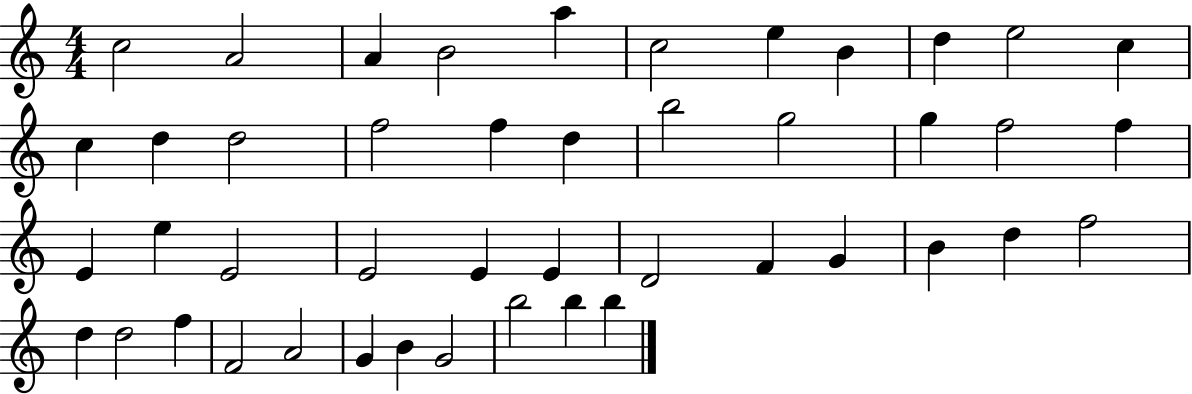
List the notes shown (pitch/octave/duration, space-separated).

C5/h A4/h A4/q B4/h A5/q C5/h E5/q B4/q D5/q E5/h C5/q C5/q D5/q D5/h F5/h F5/q D5/q B5/h G5/h G5/q F5/h F5/q E4/q E5/q E4/h E4/h E4/q E4/q D4/h F4/q G4/q B4/q D5/q F5/h D5/q D5/h F5/q F4/h A4/h G4/q B4/q G4/h B5/h B5/q B5/q